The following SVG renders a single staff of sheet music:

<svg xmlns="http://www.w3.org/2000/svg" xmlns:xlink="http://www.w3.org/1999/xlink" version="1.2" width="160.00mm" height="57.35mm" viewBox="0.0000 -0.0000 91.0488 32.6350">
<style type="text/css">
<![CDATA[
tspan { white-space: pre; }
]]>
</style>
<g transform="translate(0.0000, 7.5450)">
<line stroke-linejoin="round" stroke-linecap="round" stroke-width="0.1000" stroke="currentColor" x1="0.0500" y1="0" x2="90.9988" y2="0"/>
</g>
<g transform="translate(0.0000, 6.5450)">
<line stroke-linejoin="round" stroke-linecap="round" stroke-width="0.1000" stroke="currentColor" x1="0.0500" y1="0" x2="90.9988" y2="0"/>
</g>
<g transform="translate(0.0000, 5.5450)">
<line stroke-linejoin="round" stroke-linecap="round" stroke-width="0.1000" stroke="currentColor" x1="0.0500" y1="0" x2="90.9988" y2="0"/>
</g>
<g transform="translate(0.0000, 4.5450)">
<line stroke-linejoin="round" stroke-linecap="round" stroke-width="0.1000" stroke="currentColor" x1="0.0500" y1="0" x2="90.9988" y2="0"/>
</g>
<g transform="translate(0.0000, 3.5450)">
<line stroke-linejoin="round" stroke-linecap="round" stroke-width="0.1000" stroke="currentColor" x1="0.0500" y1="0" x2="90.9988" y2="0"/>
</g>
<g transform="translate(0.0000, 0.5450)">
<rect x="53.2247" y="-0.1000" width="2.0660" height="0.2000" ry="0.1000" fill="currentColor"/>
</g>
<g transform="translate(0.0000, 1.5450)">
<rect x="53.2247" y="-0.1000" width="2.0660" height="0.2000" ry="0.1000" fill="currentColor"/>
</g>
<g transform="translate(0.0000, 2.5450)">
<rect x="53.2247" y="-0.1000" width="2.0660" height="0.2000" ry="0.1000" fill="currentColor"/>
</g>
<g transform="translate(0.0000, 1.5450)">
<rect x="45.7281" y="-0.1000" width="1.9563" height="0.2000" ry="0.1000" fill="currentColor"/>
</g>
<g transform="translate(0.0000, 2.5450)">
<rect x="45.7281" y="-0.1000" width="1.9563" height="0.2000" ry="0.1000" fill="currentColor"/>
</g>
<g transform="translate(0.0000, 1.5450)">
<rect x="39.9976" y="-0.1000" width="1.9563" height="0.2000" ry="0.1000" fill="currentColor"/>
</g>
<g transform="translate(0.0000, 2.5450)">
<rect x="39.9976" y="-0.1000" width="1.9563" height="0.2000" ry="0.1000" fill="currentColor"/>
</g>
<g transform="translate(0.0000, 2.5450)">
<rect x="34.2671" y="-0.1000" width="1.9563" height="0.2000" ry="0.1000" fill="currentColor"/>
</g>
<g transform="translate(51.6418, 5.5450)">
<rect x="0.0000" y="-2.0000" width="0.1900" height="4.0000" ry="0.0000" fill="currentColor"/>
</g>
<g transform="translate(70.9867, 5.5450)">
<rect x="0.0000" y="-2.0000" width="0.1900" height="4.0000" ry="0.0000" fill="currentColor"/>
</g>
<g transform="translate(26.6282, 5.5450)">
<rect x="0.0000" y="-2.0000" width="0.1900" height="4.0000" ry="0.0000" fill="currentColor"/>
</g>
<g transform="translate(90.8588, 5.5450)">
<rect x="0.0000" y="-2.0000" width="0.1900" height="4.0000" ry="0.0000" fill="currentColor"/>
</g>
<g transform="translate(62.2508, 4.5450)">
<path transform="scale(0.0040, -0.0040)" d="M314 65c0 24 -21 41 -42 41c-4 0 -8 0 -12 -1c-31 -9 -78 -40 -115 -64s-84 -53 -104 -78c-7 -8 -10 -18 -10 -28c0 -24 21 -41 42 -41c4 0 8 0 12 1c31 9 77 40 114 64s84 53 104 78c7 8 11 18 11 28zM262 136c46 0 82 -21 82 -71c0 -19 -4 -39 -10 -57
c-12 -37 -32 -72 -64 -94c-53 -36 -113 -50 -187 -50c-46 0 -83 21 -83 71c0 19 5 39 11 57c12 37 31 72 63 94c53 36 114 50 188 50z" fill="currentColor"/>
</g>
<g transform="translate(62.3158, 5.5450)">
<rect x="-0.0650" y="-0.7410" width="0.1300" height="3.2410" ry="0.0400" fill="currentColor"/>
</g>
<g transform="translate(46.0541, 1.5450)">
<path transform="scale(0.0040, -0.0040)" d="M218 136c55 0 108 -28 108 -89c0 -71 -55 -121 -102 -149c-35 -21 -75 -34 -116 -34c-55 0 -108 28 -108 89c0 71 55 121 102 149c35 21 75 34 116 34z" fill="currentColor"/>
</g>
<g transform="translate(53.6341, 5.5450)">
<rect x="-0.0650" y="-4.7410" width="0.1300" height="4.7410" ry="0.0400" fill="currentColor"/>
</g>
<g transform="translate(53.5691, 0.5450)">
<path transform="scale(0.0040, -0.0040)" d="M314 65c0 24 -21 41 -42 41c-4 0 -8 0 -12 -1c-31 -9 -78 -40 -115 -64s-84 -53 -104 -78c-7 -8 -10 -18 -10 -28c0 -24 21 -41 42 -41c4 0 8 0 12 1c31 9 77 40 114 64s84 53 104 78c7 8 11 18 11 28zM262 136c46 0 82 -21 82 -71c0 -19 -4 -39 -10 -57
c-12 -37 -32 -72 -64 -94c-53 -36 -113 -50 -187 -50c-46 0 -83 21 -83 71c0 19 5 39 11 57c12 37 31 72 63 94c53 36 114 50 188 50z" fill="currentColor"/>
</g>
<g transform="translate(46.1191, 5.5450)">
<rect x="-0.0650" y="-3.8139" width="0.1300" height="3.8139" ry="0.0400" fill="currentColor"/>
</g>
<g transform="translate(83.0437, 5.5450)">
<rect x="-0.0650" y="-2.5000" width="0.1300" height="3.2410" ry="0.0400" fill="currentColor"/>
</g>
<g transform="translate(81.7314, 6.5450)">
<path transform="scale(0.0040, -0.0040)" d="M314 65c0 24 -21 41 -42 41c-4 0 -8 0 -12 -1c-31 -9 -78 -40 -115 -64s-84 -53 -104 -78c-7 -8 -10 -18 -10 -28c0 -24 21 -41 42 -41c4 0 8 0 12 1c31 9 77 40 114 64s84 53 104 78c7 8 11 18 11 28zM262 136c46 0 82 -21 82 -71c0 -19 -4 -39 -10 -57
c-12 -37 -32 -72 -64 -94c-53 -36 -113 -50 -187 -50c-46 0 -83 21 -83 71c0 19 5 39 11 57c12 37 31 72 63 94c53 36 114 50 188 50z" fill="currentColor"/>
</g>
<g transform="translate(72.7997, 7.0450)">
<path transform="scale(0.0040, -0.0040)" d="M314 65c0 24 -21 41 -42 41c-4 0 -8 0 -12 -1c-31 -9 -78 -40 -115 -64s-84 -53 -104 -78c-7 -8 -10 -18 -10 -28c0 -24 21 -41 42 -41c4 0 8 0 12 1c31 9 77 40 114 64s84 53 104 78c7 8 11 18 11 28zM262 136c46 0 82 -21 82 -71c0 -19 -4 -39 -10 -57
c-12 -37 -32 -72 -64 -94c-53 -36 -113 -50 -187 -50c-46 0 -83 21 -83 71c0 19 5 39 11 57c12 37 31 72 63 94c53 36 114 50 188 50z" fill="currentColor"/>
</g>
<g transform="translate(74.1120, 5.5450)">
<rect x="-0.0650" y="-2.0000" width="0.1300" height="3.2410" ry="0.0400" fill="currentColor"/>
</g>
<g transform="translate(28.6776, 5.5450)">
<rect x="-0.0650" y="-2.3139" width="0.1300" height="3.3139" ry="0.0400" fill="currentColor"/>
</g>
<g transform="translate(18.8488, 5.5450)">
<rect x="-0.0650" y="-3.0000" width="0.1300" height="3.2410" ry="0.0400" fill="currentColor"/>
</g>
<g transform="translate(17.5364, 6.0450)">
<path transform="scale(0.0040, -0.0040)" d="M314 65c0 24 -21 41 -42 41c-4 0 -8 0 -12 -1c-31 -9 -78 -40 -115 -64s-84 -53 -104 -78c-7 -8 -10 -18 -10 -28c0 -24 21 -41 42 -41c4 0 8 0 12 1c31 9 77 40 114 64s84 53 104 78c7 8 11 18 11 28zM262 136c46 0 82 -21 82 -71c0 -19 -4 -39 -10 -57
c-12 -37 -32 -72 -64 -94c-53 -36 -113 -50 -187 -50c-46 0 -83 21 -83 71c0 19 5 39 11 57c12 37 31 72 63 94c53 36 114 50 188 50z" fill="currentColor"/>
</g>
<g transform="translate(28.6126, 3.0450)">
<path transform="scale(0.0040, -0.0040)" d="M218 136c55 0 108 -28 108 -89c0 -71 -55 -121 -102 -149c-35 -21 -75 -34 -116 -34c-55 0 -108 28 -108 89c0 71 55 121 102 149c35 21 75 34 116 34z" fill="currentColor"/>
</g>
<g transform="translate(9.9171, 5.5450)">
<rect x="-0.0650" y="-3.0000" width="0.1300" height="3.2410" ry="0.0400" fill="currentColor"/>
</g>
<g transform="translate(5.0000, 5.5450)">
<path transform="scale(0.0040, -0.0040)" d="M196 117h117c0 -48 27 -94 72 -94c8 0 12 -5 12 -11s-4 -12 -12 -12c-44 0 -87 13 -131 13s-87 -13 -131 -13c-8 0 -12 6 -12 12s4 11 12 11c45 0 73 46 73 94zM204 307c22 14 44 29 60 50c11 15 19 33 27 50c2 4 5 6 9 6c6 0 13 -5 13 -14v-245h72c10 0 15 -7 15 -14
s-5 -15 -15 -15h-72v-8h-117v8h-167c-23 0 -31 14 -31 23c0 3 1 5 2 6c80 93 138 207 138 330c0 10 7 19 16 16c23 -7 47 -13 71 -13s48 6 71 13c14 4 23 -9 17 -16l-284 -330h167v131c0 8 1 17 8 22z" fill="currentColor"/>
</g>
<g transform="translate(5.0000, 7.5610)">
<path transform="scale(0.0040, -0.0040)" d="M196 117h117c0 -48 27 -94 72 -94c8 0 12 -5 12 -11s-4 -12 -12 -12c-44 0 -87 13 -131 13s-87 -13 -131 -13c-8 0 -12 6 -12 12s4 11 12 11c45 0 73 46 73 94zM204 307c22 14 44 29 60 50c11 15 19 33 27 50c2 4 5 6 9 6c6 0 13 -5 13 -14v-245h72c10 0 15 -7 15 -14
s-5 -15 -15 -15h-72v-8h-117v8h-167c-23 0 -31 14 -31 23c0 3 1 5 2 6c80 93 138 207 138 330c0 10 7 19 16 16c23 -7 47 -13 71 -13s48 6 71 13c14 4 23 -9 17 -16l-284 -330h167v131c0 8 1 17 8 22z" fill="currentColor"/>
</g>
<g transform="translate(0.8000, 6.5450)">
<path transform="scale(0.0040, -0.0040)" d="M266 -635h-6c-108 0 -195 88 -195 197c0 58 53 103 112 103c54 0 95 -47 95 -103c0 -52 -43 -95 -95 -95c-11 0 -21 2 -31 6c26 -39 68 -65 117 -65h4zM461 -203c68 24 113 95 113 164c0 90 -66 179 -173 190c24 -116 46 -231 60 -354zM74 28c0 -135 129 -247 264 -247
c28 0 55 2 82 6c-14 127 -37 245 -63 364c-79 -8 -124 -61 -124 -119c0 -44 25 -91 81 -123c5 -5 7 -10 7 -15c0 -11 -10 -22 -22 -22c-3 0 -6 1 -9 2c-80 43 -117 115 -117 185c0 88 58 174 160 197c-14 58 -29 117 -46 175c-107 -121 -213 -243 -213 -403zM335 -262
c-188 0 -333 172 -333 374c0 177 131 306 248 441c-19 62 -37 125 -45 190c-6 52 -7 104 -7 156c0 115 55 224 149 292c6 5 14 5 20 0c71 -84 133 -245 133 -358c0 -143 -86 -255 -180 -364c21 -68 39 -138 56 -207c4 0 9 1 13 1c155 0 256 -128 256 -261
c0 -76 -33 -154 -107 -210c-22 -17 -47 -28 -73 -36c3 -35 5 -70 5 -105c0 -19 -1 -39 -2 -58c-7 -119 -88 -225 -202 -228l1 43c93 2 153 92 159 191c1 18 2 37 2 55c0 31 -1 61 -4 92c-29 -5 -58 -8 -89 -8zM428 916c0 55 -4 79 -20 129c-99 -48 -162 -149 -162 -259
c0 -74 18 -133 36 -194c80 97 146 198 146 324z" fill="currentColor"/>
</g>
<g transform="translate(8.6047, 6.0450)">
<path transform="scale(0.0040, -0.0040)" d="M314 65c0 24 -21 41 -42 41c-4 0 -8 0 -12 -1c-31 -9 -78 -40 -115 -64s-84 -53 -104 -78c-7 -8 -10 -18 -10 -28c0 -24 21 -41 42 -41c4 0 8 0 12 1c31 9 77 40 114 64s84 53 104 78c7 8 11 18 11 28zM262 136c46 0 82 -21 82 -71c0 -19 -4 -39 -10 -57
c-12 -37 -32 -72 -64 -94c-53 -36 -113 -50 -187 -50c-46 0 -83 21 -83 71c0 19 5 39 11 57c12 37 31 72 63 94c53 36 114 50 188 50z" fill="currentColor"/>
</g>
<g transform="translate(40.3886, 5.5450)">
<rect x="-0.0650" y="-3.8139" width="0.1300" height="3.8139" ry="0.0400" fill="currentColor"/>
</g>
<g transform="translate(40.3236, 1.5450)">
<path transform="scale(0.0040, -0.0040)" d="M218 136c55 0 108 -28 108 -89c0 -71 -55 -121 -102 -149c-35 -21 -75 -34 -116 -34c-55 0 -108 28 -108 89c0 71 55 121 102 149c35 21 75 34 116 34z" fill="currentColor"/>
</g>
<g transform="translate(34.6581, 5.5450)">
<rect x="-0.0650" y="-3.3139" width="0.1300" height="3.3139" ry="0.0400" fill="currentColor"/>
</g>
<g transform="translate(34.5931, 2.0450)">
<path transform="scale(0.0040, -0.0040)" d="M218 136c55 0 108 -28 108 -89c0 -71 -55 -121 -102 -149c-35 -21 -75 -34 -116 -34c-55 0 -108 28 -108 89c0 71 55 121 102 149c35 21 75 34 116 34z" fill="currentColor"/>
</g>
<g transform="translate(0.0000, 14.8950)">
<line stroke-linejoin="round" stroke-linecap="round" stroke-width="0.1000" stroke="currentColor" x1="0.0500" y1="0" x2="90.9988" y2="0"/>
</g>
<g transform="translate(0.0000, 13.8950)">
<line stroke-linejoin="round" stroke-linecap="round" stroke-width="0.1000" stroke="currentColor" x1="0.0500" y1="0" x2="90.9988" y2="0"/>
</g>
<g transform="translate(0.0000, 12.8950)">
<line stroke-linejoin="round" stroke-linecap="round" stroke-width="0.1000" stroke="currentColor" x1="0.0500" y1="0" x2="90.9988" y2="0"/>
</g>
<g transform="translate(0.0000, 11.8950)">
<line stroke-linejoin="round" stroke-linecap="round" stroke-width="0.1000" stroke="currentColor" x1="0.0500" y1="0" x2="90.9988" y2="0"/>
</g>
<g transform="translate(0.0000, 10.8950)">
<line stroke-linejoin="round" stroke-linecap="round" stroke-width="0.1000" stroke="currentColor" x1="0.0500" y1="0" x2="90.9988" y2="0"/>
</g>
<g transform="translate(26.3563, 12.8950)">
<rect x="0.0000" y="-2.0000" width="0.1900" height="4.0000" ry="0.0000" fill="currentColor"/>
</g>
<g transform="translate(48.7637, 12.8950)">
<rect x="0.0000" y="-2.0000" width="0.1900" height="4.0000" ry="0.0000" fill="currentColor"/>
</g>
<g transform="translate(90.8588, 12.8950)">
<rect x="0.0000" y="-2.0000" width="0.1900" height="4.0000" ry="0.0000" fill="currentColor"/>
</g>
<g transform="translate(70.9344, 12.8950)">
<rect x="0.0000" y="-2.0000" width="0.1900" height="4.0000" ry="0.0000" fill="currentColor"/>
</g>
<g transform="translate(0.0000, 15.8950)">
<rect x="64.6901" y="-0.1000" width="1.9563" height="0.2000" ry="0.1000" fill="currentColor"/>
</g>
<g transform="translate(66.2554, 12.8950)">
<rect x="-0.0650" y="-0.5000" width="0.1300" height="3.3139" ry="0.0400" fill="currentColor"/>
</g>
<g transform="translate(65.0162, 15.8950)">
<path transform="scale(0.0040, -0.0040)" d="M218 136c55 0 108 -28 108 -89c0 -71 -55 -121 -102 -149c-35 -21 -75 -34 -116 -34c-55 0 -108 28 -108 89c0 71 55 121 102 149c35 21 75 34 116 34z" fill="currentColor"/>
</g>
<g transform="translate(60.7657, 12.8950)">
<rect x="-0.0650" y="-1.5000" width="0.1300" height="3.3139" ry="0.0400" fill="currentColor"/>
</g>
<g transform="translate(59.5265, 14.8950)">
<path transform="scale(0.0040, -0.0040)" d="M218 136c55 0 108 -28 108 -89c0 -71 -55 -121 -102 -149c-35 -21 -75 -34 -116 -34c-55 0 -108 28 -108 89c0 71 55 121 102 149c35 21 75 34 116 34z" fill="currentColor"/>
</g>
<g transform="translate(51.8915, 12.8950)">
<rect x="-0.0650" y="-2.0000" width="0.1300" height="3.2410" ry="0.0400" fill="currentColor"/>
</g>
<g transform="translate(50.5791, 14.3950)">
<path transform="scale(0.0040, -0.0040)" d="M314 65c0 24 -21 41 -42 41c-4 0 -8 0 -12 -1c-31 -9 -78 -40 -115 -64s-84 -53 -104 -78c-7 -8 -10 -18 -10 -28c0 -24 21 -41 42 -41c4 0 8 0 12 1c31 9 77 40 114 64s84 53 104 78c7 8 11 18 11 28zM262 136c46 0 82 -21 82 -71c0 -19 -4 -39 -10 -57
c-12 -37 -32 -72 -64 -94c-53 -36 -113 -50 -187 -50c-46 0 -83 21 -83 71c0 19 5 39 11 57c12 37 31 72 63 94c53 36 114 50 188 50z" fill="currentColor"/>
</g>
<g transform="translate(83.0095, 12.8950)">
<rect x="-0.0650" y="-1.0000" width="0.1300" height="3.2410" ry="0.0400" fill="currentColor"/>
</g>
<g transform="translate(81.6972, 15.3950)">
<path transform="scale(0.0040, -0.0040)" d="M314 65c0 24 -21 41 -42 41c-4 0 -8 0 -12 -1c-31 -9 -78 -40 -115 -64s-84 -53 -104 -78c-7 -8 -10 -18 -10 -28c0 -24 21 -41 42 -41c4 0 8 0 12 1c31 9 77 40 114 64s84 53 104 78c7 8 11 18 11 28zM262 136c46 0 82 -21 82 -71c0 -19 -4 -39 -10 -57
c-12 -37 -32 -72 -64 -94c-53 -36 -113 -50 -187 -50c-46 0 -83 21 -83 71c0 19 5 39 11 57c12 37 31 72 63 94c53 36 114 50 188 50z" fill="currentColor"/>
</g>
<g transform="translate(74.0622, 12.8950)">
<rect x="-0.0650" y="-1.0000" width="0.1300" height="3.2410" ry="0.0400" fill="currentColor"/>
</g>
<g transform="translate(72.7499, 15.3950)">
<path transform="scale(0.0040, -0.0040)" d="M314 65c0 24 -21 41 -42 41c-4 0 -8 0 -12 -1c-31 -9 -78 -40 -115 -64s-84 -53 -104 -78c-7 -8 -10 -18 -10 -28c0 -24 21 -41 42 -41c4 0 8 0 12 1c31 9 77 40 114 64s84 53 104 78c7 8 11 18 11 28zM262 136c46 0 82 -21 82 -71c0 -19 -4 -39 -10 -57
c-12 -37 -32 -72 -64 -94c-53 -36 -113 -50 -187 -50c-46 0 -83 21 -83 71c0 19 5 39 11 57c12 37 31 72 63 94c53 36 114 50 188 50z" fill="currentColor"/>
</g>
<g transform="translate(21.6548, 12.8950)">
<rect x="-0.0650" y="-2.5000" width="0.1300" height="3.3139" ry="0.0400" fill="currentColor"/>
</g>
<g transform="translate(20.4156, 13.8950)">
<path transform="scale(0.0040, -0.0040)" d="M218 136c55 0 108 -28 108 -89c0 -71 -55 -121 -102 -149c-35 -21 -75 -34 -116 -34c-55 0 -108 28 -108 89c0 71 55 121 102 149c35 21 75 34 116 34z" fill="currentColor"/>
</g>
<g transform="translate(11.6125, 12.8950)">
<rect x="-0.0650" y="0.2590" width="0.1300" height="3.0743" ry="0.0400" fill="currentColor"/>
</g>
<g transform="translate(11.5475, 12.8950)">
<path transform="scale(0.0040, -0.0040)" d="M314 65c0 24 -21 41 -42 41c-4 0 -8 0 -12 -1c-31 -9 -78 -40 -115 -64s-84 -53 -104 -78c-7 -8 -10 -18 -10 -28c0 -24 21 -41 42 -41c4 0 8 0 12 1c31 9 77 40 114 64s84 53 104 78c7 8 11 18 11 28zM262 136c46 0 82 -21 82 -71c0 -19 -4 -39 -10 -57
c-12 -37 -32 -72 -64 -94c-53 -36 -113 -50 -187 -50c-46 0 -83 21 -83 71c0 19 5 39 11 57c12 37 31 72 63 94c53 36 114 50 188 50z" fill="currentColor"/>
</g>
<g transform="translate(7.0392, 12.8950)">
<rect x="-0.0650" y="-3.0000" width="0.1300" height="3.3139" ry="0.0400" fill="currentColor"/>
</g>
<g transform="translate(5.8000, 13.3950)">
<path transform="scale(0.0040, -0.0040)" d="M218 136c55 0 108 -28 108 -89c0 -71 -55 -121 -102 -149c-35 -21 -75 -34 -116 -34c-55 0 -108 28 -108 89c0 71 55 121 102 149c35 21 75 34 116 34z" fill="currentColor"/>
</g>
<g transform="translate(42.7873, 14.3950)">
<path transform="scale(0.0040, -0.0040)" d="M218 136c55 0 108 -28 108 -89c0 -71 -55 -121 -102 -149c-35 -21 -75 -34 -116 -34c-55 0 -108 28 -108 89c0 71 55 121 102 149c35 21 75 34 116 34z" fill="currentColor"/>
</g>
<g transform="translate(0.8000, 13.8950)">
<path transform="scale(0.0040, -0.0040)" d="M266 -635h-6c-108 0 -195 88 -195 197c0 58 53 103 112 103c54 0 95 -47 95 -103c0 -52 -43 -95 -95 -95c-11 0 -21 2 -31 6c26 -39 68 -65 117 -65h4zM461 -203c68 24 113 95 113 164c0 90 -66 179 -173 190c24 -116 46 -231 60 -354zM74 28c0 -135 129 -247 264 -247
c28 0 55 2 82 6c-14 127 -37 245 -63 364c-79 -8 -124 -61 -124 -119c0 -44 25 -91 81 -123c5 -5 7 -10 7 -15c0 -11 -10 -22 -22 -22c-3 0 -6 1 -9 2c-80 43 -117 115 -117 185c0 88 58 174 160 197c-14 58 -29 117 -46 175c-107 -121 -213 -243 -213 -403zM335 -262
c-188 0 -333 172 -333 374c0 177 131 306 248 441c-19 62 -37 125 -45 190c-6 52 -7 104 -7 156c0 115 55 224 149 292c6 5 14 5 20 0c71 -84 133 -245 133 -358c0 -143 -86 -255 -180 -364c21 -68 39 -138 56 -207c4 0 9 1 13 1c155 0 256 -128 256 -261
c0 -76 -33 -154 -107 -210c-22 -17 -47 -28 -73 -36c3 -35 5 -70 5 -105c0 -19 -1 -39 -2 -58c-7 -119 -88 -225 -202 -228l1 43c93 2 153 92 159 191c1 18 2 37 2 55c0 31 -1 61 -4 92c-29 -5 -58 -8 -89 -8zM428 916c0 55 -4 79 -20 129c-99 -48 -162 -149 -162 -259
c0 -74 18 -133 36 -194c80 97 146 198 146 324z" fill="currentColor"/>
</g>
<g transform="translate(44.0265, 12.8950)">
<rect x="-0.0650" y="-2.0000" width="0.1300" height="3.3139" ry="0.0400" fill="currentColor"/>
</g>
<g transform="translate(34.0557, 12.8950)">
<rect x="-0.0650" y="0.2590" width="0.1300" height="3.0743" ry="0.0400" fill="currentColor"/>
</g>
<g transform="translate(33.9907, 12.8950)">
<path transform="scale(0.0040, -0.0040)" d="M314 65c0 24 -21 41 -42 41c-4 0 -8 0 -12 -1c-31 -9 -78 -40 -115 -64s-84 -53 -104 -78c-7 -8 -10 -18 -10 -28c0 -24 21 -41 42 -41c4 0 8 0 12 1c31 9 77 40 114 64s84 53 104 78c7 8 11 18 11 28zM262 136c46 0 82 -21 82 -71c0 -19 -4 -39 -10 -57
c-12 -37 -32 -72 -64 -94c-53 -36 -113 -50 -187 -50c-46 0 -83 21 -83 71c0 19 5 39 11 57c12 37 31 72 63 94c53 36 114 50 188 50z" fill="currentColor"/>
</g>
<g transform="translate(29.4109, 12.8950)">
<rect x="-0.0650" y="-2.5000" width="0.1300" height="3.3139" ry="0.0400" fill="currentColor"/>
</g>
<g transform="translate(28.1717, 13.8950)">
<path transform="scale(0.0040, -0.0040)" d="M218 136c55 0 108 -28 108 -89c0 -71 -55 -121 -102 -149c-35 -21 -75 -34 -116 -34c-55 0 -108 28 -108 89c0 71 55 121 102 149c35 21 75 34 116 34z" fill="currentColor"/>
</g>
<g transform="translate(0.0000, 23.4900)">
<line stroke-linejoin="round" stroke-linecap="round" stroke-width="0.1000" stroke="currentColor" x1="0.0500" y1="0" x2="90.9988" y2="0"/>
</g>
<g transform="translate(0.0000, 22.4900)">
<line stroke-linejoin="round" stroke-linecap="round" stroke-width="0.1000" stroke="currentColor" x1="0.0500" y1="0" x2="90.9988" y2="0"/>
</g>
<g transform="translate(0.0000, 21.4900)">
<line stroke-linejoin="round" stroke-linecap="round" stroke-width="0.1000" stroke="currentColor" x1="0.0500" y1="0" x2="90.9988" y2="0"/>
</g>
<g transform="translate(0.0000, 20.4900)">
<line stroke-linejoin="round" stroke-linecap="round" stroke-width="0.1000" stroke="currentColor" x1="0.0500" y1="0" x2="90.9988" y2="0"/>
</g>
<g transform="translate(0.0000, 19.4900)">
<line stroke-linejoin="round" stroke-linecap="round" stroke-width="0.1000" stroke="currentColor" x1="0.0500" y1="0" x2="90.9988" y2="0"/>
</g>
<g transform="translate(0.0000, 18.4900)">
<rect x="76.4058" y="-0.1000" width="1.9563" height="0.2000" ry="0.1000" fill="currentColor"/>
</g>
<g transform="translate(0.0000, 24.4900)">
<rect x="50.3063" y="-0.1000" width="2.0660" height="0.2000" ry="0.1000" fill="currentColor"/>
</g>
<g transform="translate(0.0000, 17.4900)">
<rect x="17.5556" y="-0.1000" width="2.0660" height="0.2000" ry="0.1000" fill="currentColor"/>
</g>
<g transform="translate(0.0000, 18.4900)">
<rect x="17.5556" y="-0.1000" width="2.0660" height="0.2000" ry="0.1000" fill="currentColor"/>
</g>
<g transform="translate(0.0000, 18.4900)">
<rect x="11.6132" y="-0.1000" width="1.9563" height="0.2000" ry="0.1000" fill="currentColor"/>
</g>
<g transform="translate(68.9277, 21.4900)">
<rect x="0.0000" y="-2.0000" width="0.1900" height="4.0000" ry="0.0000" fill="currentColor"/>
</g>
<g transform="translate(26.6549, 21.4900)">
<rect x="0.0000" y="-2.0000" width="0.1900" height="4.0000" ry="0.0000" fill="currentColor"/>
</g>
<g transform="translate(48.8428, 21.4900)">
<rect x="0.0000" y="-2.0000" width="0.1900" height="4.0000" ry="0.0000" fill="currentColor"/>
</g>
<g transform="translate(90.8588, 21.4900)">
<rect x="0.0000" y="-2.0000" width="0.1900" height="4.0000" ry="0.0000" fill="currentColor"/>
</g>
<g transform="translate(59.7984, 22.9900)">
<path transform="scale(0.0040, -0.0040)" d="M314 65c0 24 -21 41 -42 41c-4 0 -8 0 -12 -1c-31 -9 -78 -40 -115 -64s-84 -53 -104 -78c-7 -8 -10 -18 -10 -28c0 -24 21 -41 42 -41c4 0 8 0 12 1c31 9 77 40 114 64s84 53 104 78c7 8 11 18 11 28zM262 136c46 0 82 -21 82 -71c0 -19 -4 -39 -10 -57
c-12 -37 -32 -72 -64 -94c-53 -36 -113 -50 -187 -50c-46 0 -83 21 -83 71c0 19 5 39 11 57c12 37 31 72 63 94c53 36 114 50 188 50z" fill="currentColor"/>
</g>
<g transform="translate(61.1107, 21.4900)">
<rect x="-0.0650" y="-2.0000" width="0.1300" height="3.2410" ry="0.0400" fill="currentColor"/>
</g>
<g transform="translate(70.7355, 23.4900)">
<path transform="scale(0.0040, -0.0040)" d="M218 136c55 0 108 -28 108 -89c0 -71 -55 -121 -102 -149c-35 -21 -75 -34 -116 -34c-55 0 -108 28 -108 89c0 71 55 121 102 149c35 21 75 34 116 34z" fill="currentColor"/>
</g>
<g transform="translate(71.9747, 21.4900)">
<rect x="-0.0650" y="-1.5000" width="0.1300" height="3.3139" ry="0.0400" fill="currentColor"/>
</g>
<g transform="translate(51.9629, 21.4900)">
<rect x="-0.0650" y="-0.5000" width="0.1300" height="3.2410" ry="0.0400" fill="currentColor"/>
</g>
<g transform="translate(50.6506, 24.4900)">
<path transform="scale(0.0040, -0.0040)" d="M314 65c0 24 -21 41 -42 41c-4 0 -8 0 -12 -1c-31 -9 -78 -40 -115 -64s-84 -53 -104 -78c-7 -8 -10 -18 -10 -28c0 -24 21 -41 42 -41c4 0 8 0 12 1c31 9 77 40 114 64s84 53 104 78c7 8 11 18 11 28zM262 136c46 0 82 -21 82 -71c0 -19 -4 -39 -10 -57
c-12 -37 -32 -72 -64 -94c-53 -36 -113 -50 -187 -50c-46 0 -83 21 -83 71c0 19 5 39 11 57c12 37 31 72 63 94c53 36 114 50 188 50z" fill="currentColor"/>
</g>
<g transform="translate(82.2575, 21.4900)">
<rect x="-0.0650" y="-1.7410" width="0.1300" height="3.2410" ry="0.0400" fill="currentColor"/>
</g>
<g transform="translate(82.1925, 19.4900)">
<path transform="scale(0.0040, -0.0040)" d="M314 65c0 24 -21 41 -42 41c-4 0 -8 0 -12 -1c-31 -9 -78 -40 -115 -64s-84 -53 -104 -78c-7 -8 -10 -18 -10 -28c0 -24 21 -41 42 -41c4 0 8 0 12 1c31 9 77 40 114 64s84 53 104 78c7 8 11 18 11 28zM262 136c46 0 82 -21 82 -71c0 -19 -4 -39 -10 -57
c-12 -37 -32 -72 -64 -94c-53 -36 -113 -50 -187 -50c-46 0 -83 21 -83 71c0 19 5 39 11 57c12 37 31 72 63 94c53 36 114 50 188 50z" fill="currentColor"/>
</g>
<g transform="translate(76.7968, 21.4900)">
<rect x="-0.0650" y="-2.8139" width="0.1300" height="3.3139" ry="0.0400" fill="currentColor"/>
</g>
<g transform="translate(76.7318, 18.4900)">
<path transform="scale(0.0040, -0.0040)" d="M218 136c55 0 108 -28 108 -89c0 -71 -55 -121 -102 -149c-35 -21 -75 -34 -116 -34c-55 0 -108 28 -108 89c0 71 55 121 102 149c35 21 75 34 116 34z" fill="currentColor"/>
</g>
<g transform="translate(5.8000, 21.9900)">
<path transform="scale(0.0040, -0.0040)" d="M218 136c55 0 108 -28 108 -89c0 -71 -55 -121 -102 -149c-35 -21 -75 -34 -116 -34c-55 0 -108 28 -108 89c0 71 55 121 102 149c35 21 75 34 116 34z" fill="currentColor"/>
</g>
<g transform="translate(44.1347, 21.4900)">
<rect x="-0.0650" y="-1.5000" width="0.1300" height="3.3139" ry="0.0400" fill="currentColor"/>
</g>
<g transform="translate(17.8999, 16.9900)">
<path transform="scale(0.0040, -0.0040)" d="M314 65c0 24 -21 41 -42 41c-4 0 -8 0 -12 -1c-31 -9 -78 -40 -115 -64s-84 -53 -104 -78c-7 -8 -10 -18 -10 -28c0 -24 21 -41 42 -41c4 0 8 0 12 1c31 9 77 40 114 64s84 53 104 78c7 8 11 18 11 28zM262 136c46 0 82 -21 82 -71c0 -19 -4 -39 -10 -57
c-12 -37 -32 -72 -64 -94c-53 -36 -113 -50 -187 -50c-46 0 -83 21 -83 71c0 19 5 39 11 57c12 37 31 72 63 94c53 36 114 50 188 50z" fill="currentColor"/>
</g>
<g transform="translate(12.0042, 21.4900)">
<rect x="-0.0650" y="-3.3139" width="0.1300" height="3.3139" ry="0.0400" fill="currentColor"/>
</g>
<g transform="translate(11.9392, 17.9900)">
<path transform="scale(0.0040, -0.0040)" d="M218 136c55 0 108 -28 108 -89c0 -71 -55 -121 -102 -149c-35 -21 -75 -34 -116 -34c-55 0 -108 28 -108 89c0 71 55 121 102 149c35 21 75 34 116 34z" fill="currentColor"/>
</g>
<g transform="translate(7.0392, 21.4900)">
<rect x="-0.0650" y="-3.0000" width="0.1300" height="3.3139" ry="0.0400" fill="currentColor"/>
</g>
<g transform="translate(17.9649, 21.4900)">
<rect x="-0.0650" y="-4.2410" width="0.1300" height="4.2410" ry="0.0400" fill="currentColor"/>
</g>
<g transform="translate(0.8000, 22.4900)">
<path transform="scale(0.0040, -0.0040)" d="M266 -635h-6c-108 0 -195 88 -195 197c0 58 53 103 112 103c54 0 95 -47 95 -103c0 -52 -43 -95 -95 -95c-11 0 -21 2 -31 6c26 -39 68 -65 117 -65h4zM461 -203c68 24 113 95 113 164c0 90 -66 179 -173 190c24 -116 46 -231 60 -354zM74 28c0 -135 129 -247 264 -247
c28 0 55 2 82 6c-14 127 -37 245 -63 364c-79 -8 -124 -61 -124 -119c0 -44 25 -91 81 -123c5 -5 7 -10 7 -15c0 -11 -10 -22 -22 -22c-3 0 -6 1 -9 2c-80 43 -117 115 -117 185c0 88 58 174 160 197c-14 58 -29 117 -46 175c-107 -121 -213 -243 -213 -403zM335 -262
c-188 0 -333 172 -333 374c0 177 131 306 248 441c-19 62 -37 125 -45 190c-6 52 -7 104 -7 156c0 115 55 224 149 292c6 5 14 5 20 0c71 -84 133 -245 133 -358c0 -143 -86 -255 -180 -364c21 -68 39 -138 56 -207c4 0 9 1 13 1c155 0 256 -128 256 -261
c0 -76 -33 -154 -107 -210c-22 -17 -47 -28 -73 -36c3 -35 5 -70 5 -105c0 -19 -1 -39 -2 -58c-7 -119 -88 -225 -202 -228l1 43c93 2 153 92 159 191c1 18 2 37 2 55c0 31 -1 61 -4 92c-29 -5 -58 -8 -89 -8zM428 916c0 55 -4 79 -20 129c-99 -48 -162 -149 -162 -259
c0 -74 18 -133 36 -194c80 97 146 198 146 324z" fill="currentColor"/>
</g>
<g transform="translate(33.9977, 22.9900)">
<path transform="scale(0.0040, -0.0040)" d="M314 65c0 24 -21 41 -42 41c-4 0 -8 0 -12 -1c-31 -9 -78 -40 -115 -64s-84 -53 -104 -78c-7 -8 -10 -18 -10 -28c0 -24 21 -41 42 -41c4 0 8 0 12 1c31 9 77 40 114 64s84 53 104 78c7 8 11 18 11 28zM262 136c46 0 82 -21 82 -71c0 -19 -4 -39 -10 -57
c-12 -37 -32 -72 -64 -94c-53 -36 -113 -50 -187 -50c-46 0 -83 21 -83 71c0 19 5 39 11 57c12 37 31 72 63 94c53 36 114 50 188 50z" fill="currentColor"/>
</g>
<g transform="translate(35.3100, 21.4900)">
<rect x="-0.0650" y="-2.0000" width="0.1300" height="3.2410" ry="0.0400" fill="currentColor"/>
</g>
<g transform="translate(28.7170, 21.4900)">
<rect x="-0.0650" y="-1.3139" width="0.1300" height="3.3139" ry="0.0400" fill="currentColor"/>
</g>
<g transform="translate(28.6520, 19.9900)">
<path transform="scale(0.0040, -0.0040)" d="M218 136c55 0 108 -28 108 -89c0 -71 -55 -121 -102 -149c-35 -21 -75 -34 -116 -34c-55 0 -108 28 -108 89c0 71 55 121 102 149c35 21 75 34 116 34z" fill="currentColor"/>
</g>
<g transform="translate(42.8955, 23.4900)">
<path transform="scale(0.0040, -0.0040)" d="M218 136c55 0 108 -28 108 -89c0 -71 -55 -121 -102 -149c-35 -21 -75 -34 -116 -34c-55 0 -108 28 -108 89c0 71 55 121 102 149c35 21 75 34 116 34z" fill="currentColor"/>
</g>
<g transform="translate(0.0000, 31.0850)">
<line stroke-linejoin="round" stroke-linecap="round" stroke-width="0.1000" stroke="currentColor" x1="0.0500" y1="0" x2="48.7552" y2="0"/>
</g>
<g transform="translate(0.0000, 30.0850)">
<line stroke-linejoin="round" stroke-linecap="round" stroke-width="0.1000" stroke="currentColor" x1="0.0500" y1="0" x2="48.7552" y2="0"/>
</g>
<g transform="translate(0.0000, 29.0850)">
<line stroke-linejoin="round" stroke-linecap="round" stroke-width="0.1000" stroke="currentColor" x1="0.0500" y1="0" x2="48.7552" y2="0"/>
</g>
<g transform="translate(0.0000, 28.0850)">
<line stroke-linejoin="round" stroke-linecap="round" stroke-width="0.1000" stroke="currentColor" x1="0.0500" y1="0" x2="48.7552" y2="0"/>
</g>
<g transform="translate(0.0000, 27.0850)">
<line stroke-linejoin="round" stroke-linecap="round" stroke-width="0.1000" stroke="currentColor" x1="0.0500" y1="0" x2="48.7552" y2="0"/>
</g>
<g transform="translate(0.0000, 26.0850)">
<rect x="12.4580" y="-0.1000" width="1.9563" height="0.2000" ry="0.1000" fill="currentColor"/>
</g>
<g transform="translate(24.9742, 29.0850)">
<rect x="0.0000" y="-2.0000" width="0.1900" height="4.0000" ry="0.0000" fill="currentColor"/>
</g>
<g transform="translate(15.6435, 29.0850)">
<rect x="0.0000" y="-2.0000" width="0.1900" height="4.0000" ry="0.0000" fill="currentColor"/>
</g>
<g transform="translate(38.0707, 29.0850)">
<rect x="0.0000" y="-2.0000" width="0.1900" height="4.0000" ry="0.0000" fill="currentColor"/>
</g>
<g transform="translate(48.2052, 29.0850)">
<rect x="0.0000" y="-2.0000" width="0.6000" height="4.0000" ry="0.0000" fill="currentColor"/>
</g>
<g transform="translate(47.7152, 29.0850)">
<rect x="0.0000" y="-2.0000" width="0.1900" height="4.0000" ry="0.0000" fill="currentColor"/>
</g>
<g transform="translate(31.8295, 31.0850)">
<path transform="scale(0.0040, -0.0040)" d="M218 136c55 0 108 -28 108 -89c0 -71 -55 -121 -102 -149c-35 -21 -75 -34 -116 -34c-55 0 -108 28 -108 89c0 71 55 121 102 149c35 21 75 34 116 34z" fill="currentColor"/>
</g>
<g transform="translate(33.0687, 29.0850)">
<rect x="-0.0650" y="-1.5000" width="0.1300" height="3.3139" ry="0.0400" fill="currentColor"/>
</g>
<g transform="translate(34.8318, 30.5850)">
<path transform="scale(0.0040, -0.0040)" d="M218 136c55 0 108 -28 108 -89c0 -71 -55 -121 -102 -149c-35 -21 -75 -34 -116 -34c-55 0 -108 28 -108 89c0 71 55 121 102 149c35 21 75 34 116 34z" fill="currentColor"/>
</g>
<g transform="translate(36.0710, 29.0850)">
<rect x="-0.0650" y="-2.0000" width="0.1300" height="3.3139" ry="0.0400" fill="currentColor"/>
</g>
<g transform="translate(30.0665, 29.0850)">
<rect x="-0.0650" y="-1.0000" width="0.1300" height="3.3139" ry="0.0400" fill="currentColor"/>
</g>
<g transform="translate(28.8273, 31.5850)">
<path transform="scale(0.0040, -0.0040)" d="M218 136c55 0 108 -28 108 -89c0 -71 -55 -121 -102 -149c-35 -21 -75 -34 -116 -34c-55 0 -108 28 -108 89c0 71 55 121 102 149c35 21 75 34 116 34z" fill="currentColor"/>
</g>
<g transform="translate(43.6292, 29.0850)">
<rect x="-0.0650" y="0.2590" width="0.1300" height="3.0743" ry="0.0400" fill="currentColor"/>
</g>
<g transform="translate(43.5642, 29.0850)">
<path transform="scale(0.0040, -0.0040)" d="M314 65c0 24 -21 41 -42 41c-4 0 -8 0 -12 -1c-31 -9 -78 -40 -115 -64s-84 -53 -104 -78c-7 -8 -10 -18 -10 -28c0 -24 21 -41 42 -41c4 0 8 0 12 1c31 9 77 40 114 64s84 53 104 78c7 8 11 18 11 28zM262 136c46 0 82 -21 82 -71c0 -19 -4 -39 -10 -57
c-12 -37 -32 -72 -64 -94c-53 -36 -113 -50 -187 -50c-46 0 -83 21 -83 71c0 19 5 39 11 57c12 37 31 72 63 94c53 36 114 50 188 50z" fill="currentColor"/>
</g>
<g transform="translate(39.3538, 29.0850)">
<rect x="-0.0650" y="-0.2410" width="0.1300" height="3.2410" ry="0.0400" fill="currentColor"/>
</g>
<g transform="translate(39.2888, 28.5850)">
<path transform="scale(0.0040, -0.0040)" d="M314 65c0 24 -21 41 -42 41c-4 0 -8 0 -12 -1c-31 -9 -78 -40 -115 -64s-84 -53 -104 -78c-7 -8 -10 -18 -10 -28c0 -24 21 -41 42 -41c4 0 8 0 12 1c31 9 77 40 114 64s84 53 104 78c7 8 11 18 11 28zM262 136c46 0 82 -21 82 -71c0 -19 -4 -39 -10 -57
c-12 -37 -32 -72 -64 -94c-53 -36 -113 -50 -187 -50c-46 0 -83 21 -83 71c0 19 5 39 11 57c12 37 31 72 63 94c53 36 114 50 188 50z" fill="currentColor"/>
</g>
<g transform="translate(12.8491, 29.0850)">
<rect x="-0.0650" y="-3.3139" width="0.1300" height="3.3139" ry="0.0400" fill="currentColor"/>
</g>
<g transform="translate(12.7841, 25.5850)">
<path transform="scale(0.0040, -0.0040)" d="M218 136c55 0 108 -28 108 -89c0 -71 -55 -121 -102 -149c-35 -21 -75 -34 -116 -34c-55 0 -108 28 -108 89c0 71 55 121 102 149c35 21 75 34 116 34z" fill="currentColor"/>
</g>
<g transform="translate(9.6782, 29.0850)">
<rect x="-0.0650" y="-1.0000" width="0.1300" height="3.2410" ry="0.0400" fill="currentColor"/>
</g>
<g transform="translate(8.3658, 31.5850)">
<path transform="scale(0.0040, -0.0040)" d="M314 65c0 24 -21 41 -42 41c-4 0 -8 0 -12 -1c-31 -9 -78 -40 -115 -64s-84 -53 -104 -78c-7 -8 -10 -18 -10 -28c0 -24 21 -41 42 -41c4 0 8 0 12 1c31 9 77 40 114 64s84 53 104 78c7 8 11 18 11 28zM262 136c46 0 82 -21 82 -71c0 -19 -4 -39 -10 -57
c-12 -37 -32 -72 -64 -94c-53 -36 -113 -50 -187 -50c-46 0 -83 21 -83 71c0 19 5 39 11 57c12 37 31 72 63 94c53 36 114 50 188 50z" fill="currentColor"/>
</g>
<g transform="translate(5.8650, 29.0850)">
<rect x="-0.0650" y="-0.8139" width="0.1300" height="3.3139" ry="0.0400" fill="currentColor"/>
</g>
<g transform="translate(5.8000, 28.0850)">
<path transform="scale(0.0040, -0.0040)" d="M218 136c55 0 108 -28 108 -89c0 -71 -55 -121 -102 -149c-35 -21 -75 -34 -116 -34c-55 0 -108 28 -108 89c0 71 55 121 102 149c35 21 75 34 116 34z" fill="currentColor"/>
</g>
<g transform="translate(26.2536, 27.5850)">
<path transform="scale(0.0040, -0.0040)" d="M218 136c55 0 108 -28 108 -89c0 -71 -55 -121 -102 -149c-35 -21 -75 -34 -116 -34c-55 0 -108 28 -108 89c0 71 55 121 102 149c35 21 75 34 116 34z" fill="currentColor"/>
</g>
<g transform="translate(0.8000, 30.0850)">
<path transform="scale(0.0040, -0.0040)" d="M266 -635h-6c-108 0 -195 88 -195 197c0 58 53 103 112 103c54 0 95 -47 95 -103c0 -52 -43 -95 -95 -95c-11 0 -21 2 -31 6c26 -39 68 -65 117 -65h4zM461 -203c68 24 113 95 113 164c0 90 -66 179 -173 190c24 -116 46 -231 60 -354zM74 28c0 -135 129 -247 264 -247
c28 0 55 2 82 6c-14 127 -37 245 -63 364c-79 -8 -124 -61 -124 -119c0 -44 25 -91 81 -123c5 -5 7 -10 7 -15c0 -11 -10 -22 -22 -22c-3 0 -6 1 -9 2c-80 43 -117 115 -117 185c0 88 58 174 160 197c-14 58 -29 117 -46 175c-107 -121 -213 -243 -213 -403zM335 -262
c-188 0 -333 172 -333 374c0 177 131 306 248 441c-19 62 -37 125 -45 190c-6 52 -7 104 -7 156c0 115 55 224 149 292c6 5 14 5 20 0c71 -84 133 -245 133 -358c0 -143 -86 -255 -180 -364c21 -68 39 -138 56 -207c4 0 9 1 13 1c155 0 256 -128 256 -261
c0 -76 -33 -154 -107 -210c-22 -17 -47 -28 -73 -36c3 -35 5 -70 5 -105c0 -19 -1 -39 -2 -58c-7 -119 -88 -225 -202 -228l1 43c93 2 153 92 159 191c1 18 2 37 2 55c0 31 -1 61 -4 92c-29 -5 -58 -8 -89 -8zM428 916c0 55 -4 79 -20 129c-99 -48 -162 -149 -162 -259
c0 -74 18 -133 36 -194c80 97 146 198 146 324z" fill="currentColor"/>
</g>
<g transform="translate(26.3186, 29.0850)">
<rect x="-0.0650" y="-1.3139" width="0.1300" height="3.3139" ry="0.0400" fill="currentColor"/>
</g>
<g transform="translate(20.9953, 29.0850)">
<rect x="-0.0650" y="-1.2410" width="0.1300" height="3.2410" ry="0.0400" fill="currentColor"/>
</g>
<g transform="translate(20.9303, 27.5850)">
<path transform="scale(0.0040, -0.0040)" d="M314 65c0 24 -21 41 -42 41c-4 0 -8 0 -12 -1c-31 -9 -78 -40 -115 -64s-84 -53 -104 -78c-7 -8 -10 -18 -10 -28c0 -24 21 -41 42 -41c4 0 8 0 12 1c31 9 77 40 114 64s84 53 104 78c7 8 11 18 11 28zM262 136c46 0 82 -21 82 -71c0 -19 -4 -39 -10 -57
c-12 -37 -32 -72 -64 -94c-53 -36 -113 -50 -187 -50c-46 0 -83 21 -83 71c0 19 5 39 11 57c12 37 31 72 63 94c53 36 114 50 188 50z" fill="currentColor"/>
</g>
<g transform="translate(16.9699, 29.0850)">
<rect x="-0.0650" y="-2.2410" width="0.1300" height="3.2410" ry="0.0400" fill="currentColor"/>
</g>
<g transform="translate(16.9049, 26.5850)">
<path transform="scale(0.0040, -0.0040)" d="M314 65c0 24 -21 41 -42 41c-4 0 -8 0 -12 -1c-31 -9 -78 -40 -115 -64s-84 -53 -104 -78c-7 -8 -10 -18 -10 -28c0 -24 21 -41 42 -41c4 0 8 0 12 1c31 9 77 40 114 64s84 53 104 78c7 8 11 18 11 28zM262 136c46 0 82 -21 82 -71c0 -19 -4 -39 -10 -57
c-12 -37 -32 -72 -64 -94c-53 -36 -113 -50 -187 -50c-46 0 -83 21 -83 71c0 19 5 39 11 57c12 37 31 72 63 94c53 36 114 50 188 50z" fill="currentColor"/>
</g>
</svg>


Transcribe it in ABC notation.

X:1
T:
M:4/4
L:1/8
K:C
A4 A4 | g2 b2 c'2 c'2 | e'4 d4 | F4 G4 |
A2 B4 G2 | G2 B4 F2 | F4 E2 C2 | D4 D4 |
A2 b2 d'4 | e2 F4 E2 | C4 F4 | E2 a2 f4 |
d2 D4 b2 | g4 e4 | e2 D2 E2 F2 | c4 B4 |]